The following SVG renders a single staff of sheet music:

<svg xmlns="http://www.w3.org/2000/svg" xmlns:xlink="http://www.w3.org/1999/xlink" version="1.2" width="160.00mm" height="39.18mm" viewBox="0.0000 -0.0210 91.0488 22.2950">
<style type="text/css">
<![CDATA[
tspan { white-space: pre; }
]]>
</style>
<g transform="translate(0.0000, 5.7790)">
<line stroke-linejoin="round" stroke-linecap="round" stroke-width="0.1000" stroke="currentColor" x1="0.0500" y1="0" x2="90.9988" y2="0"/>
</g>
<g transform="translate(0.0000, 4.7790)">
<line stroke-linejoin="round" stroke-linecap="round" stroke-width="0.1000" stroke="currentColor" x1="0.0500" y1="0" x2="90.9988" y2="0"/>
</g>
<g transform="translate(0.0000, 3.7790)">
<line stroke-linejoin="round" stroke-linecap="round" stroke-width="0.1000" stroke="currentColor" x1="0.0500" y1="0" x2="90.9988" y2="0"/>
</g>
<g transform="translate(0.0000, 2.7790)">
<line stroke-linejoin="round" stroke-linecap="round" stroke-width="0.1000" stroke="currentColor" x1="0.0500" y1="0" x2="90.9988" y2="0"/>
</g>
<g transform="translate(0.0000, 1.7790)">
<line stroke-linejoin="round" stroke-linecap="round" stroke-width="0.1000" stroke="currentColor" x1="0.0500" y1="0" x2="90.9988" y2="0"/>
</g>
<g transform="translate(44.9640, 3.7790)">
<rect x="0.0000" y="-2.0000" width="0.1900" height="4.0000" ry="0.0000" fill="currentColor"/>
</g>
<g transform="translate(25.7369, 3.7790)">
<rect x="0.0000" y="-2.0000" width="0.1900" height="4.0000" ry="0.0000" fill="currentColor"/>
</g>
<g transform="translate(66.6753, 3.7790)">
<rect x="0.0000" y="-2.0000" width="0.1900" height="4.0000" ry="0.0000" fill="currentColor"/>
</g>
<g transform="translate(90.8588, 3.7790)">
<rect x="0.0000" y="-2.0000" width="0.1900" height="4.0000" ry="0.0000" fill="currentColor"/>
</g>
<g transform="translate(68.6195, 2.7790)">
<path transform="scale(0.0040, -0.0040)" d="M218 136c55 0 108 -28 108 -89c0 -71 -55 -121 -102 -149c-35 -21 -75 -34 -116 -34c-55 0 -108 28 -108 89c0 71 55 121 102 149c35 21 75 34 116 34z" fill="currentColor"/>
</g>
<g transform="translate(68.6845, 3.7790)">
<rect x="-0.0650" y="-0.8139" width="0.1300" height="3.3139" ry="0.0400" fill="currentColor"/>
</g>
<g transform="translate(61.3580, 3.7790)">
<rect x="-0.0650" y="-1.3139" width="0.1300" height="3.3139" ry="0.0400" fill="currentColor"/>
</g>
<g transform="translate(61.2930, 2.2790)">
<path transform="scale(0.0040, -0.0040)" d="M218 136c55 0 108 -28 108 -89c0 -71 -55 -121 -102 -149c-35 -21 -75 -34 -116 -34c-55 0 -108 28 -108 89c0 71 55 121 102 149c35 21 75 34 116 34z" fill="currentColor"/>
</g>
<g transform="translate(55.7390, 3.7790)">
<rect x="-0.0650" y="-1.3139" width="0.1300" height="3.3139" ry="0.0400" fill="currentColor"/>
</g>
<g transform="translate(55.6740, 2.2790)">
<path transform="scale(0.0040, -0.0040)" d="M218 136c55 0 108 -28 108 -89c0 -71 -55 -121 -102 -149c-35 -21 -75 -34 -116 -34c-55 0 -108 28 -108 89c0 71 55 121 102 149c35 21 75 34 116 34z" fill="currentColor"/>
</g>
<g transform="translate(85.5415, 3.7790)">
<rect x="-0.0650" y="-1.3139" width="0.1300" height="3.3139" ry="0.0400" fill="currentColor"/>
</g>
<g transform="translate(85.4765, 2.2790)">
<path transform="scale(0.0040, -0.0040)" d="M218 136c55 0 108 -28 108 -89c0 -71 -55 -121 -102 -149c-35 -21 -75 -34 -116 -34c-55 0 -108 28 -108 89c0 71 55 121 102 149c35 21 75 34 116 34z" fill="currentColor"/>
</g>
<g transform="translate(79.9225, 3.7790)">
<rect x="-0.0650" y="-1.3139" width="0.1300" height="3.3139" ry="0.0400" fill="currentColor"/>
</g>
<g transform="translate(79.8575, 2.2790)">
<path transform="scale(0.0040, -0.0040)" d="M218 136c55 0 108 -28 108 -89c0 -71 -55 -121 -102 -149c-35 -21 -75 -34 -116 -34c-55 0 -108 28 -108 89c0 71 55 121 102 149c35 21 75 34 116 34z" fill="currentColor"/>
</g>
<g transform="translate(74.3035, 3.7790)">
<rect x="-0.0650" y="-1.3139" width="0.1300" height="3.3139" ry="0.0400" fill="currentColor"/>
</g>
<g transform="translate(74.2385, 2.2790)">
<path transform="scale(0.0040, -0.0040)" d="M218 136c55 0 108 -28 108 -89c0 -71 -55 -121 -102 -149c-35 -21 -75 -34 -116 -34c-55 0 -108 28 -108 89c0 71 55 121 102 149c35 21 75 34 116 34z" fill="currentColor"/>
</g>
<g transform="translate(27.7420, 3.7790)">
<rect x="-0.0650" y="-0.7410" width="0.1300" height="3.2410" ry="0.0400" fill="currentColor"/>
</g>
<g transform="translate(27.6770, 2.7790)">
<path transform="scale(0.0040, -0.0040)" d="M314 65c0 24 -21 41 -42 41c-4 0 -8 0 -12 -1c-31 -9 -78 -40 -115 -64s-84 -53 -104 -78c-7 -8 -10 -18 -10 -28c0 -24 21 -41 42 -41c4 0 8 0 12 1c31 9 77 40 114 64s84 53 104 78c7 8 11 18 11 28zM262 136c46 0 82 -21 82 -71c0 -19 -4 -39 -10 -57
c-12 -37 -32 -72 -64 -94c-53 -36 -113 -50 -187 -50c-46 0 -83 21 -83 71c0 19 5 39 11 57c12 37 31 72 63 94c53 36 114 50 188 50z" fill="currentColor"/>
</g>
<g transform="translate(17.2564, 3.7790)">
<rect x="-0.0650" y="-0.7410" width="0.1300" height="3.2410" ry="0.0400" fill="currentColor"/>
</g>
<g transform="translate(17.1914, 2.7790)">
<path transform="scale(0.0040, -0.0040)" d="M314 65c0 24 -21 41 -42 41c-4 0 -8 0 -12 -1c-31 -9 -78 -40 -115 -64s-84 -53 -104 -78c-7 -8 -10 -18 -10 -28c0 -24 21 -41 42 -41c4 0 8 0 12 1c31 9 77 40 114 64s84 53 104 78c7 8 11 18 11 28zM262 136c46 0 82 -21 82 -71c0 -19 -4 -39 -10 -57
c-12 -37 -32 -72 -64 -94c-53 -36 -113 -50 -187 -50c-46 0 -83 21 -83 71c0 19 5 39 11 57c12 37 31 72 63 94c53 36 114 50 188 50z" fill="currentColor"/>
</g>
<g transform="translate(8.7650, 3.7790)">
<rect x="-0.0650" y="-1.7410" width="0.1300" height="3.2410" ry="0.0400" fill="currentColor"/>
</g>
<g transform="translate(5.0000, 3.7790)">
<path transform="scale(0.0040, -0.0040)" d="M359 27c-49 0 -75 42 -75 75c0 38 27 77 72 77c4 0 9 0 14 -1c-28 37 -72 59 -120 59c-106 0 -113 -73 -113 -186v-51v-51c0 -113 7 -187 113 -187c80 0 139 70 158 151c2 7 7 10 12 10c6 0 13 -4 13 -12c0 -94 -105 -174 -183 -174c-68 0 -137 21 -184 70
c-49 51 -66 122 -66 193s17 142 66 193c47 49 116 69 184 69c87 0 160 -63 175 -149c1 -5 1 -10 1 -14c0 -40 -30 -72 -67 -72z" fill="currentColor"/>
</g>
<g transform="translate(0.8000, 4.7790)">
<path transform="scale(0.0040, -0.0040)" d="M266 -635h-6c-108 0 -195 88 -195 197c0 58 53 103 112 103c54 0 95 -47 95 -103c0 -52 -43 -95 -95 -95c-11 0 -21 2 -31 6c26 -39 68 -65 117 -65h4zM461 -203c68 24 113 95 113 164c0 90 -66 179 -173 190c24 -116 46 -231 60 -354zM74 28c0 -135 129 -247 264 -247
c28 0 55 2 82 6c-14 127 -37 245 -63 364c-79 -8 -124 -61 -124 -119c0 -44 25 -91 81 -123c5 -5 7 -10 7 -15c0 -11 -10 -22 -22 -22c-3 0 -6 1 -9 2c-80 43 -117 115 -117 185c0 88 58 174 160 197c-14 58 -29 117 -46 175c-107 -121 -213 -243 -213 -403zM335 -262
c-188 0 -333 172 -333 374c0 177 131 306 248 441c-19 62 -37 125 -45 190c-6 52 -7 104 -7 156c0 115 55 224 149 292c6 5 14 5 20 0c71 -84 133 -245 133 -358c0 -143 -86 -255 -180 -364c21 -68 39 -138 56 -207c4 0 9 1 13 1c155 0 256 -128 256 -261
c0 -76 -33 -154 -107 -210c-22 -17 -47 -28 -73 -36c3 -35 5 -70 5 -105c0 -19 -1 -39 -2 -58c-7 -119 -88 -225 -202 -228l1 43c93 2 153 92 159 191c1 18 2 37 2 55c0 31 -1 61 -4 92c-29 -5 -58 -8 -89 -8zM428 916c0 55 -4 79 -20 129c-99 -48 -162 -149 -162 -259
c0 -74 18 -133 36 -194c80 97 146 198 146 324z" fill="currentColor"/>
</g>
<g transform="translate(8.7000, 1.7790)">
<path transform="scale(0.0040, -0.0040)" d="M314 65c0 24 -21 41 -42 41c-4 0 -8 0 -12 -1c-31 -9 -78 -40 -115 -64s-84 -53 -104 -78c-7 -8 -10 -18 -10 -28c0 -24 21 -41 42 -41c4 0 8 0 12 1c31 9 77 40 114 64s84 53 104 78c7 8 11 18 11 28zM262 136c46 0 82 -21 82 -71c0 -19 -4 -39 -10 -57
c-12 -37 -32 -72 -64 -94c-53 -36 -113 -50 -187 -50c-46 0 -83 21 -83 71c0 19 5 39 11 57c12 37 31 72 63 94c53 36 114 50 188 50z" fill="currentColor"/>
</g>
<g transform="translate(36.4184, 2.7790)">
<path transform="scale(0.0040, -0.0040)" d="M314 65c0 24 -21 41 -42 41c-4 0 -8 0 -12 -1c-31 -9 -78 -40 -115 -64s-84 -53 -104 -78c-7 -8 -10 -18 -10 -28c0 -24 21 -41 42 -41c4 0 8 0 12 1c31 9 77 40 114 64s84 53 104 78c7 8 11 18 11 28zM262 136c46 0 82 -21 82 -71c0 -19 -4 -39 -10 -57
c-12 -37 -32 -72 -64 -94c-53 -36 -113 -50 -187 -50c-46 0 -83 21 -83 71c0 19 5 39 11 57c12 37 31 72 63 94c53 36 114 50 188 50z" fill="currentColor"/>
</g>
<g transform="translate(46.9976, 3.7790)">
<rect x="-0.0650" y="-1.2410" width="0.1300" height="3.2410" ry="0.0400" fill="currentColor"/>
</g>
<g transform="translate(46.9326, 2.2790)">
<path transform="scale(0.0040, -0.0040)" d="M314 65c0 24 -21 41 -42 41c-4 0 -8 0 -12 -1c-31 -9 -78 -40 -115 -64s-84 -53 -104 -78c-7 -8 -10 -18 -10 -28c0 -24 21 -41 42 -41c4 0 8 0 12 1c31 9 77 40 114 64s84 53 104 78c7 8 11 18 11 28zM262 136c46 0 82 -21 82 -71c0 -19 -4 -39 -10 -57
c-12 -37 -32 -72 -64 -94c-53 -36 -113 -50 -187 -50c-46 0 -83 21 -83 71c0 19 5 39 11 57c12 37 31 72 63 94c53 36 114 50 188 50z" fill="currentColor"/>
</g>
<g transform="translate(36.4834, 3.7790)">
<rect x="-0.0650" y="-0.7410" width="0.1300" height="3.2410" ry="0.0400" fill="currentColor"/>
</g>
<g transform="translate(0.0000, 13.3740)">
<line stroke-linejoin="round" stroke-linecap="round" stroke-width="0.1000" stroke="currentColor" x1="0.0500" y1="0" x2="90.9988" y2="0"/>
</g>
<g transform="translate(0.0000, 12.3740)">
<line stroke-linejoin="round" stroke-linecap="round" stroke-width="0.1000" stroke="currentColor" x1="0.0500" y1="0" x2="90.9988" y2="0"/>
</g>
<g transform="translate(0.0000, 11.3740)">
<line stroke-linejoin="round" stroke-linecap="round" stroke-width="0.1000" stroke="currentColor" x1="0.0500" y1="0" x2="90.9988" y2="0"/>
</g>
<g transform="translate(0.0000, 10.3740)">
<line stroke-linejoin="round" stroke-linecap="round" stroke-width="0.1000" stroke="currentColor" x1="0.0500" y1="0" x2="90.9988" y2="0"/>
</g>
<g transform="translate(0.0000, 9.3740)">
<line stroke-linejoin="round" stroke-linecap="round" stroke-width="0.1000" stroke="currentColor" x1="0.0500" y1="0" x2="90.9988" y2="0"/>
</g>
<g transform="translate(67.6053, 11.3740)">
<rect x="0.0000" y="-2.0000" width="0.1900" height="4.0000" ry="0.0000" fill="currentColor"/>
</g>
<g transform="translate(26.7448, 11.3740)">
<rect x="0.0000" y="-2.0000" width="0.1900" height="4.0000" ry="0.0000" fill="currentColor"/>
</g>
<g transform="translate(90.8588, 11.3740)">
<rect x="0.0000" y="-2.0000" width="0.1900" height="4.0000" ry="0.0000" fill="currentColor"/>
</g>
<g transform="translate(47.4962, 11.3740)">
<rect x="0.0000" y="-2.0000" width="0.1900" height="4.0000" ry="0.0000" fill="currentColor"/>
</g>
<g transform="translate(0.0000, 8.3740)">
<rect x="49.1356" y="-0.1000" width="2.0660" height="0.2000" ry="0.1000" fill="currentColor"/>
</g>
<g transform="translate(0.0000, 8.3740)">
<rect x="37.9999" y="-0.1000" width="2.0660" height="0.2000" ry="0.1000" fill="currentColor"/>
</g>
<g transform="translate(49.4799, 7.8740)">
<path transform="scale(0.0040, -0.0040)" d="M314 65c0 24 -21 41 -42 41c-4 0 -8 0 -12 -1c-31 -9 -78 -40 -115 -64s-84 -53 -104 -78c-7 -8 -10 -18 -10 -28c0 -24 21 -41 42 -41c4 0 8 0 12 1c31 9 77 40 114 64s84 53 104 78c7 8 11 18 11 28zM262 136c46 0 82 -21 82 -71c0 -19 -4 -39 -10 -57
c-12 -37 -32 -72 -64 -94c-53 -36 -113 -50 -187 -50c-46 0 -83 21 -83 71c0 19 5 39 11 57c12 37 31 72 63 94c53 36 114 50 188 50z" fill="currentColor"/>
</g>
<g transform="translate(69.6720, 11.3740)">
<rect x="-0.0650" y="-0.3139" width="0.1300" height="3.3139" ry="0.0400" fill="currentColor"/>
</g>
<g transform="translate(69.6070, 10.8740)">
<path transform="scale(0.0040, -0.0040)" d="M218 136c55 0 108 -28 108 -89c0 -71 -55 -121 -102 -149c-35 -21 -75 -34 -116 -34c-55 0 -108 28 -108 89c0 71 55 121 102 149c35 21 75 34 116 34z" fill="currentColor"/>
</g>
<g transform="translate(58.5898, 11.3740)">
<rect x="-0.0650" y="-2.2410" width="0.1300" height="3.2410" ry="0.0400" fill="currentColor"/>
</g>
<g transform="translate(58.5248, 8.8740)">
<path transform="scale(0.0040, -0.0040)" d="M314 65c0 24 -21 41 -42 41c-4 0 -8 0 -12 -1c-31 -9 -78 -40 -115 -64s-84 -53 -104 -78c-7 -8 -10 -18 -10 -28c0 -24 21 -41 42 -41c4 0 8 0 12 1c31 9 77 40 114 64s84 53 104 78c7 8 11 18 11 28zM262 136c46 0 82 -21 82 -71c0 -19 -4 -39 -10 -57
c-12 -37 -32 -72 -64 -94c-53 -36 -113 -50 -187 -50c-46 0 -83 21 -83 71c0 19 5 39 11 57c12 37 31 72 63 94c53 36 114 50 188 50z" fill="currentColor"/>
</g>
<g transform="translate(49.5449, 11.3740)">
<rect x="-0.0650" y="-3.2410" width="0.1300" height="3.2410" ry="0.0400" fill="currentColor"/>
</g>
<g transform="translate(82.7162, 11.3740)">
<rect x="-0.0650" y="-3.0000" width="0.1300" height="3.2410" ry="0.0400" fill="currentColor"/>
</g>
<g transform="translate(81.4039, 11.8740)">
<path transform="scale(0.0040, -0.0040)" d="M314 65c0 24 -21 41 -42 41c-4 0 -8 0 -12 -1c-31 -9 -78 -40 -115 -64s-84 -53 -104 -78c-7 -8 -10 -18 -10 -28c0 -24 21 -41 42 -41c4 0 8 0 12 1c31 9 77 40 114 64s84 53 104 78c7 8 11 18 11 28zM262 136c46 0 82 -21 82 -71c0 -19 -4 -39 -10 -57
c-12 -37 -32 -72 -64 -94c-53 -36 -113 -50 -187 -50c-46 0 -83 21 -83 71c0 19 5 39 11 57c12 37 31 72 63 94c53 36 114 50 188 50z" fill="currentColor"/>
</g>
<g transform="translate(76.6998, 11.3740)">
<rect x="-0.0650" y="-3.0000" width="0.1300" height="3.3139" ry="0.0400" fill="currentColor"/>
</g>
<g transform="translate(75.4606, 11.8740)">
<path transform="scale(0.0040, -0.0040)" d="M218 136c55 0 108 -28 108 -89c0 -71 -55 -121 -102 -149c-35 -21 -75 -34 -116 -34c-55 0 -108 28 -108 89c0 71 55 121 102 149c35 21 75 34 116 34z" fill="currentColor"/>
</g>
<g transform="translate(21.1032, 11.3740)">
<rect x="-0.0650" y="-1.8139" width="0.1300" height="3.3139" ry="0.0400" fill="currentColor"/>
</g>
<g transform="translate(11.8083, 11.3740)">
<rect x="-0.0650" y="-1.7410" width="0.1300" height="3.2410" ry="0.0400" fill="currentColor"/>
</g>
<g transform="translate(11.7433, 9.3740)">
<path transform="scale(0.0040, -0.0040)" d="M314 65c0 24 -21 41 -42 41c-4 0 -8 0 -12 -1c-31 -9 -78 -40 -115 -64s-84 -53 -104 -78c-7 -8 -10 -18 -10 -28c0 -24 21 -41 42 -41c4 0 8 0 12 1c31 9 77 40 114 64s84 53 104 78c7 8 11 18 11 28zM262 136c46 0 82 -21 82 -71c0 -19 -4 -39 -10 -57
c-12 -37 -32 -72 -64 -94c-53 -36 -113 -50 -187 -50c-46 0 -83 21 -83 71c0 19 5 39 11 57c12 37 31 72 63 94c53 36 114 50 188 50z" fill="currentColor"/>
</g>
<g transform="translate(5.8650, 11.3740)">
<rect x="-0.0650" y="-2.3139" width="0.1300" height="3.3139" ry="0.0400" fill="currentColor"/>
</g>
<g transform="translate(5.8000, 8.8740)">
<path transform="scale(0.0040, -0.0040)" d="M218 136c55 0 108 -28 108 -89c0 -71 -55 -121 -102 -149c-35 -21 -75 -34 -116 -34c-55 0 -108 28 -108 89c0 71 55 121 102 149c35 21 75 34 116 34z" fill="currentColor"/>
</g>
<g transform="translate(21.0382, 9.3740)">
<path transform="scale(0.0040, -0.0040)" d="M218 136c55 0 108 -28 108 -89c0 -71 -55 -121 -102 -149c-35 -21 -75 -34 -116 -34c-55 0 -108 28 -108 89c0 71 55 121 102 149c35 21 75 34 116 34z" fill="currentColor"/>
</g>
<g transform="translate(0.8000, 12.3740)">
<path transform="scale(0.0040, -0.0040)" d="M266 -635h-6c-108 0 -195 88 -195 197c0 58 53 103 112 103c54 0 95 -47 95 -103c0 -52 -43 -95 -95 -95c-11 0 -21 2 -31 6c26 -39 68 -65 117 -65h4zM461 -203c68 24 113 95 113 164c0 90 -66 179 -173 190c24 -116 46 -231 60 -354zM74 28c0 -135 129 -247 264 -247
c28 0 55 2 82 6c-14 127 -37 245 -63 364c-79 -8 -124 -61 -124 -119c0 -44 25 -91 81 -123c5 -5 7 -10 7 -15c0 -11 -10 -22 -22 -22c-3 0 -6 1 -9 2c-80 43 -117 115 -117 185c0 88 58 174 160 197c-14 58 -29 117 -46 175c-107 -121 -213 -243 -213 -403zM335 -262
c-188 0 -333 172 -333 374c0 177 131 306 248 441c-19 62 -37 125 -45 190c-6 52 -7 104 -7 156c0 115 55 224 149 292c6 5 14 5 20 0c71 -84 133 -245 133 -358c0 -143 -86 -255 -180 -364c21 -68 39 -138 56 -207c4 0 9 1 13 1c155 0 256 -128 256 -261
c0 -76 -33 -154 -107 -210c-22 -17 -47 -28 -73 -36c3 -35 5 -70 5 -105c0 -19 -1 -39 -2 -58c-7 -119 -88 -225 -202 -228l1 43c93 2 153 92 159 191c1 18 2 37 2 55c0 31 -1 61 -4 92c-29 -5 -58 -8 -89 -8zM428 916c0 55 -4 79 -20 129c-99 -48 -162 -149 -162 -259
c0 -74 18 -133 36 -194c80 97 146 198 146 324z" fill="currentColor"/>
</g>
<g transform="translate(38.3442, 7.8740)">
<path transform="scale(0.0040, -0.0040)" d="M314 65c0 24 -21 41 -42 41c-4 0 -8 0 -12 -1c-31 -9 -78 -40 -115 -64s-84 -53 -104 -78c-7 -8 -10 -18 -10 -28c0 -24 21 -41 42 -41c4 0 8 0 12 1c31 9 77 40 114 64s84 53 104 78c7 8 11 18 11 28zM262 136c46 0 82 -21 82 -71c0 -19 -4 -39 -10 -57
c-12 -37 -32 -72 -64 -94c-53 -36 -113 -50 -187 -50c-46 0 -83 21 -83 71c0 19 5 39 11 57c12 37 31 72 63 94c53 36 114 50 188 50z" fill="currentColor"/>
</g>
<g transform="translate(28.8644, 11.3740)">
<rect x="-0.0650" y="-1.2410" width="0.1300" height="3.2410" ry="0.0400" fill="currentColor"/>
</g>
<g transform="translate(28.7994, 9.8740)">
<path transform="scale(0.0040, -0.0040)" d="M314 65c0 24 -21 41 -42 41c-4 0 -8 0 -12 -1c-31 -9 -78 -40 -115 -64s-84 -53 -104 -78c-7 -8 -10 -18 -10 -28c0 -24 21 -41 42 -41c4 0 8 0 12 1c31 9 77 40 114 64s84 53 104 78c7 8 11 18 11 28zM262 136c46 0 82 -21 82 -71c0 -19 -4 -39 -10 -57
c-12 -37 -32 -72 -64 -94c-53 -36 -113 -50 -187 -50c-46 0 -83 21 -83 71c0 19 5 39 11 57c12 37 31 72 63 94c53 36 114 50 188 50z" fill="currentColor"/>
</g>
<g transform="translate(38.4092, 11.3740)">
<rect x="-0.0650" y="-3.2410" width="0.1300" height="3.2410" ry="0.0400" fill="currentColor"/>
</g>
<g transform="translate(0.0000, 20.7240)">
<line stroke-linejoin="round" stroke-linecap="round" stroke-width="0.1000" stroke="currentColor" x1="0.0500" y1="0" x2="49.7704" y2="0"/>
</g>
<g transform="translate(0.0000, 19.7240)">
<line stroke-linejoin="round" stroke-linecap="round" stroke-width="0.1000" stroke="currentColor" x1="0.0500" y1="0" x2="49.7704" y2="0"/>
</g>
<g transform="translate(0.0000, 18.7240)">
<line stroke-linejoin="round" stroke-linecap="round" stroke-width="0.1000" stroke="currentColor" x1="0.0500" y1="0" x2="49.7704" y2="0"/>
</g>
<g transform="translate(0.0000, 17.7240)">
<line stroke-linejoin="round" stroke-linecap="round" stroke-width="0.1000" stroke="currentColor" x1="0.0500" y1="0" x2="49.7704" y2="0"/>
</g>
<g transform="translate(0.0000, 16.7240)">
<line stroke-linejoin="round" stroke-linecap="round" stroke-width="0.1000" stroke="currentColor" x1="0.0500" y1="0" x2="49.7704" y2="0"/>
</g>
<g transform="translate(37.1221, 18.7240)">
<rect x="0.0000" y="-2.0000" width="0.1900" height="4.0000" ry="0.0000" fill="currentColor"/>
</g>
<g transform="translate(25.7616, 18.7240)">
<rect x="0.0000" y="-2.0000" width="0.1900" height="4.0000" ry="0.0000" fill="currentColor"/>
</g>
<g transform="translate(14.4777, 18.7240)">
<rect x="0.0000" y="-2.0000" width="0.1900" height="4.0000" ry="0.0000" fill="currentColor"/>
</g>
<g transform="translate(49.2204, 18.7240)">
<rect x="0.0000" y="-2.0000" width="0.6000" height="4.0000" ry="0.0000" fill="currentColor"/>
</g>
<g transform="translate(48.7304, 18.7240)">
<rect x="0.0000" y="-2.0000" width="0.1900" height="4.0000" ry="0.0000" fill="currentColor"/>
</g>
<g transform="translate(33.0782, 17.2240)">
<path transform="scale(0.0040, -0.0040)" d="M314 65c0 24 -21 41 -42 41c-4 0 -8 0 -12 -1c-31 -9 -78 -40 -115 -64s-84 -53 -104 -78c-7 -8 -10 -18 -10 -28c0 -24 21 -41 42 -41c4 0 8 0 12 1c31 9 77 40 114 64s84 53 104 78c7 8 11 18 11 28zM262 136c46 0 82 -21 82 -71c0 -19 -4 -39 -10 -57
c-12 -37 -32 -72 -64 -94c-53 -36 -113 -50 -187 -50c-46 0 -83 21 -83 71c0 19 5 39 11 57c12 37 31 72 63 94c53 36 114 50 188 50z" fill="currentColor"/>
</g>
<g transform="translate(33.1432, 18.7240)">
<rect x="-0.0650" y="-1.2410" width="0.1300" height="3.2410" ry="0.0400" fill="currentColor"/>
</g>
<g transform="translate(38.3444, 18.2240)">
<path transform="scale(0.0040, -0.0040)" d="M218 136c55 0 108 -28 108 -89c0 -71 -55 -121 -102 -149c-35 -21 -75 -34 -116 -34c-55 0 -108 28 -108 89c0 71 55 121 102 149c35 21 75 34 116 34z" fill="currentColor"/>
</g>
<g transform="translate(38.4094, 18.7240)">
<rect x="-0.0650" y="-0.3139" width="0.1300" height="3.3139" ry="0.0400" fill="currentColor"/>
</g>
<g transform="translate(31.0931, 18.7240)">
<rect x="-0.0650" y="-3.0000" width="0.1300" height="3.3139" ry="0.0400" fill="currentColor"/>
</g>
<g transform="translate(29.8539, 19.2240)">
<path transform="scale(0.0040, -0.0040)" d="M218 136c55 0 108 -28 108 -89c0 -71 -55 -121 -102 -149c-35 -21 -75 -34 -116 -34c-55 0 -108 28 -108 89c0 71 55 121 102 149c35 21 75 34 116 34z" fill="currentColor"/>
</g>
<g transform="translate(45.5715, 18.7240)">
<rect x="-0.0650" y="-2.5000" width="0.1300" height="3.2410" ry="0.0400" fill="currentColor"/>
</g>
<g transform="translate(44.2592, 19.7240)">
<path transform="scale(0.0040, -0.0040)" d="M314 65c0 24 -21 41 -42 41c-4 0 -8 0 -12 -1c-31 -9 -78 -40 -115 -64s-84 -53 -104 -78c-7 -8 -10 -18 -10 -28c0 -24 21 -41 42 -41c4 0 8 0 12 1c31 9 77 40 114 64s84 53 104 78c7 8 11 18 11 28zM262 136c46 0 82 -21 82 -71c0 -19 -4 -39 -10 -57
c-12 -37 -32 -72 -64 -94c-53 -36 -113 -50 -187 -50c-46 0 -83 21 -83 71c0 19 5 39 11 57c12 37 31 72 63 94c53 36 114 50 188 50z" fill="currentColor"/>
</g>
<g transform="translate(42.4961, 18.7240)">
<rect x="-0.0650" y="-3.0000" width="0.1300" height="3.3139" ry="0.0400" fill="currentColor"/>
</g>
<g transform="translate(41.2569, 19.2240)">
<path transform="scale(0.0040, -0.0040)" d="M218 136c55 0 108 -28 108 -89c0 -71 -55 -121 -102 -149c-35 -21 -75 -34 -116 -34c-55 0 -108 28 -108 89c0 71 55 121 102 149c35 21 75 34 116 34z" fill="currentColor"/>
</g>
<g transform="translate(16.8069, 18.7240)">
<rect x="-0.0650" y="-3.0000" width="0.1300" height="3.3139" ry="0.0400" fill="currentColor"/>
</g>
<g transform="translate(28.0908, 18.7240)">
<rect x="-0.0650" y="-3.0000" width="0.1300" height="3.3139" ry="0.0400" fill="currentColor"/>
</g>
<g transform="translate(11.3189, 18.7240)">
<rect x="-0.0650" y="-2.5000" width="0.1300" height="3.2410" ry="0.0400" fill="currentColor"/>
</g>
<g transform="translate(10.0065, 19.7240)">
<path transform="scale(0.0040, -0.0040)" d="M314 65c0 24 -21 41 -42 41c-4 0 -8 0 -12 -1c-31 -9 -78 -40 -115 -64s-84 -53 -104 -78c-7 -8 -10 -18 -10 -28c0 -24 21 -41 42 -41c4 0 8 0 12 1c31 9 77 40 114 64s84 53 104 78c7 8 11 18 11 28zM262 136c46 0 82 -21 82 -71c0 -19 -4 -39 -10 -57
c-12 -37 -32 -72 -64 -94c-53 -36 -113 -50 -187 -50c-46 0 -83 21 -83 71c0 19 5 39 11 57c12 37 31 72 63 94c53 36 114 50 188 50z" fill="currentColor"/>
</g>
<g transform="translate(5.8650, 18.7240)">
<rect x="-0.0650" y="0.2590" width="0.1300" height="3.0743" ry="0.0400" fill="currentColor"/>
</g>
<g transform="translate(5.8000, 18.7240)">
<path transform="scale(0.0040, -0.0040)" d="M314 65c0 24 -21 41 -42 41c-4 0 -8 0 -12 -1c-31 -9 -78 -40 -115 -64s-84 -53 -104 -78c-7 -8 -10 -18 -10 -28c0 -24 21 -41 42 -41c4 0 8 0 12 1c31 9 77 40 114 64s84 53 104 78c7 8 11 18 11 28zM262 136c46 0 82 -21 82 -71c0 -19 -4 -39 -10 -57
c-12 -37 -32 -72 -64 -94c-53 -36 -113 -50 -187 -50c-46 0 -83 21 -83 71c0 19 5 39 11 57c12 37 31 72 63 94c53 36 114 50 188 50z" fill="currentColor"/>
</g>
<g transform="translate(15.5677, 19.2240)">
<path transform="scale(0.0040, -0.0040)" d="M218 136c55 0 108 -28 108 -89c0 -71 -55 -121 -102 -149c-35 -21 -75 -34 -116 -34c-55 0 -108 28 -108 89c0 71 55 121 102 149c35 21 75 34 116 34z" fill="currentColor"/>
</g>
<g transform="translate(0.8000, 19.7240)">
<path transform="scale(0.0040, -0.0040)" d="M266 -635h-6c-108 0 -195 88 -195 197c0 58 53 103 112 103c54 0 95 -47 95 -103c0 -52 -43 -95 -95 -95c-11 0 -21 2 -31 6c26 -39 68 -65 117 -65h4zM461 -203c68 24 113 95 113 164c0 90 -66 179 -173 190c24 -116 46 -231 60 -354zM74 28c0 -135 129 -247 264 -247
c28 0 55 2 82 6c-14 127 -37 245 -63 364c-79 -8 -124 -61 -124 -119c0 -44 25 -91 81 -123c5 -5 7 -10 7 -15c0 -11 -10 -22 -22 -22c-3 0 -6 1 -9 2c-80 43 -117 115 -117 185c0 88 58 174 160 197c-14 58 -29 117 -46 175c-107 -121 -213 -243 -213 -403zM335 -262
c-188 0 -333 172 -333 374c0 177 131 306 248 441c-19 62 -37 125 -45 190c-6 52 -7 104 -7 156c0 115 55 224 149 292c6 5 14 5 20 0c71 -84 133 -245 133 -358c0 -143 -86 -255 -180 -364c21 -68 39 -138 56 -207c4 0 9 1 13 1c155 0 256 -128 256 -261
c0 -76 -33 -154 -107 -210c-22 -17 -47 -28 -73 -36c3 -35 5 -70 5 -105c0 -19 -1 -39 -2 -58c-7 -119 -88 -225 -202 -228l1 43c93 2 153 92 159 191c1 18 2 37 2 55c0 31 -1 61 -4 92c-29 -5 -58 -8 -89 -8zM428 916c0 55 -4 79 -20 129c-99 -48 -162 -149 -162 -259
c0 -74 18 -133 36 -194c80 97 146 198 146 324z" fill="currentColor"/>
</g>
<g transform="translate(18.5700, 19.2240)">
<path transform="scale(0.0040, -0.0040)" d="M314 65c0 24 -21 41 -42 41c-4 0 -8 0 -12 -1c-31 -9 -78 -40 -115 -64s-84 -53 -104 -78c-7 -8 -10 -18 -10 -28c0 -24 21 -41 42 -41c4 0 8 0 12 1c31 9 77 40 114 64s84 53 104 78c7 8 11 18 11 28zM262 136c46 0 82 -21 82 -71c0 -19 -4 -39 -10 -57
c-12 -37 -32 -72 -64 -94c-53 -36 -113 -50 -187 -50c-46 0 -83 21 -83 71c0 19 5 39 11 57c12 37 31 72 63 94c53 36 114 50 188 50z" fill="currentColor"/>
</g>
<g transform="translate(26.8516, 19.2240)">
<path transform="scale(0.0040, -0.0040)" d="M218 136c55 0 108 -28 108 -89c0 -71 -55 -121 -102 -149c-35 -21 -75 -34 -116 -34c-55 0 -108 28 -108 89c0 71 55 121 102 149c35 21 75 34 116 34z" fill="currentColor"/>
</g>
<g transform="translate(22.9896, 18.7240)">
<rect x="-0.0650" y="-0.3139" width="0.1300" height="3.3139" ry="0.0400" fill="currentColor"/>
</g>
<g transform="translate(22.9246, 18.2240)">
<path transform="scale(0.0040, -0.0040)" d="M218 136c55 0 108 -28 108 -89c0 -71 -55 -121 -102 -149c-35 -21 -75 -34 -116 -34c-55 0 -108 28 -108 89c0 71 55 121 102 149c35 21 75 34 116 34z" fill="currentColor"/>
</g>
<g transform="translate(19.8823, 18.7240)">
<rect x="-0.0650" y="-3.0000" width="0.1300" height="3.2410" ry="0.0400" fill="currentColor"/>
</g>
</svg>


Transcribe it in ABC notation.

X:1
T:
M:C
L:1/8
K:C
f4 d4 | d4 d4 | e4 e2 e2 | d2 e2 e2 e2 |
g2 f4 f2 | e4 b4 | b4 g4 | c2 A2 A4 |
B4 G4 | A2 A4 c2 | A2 A2 e4 | c2 A2 G4 |]